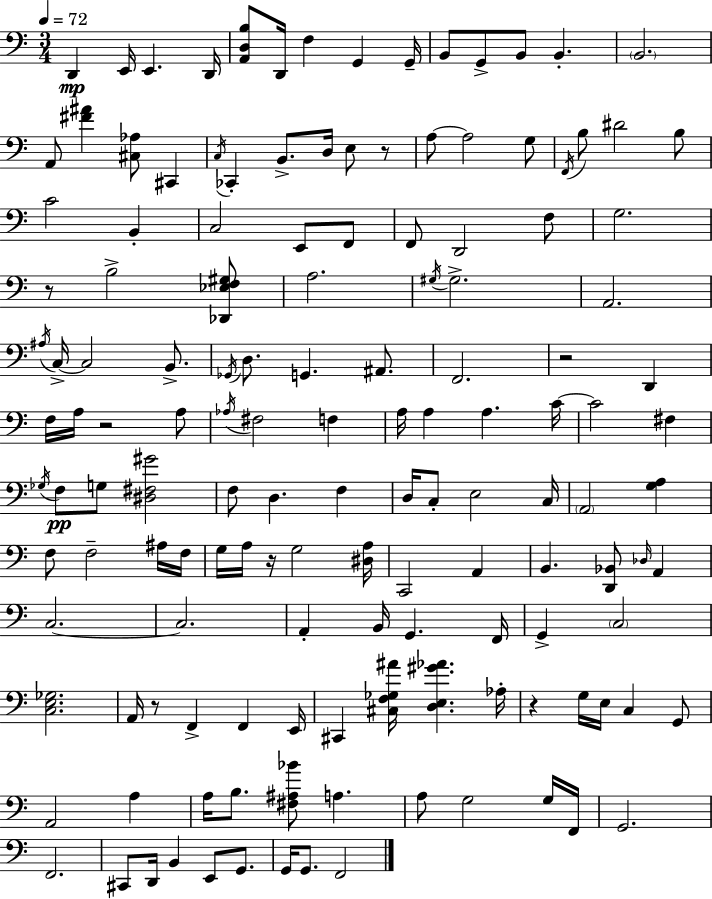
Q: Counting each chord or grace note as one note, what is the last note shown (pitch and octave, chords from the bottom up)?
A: F2